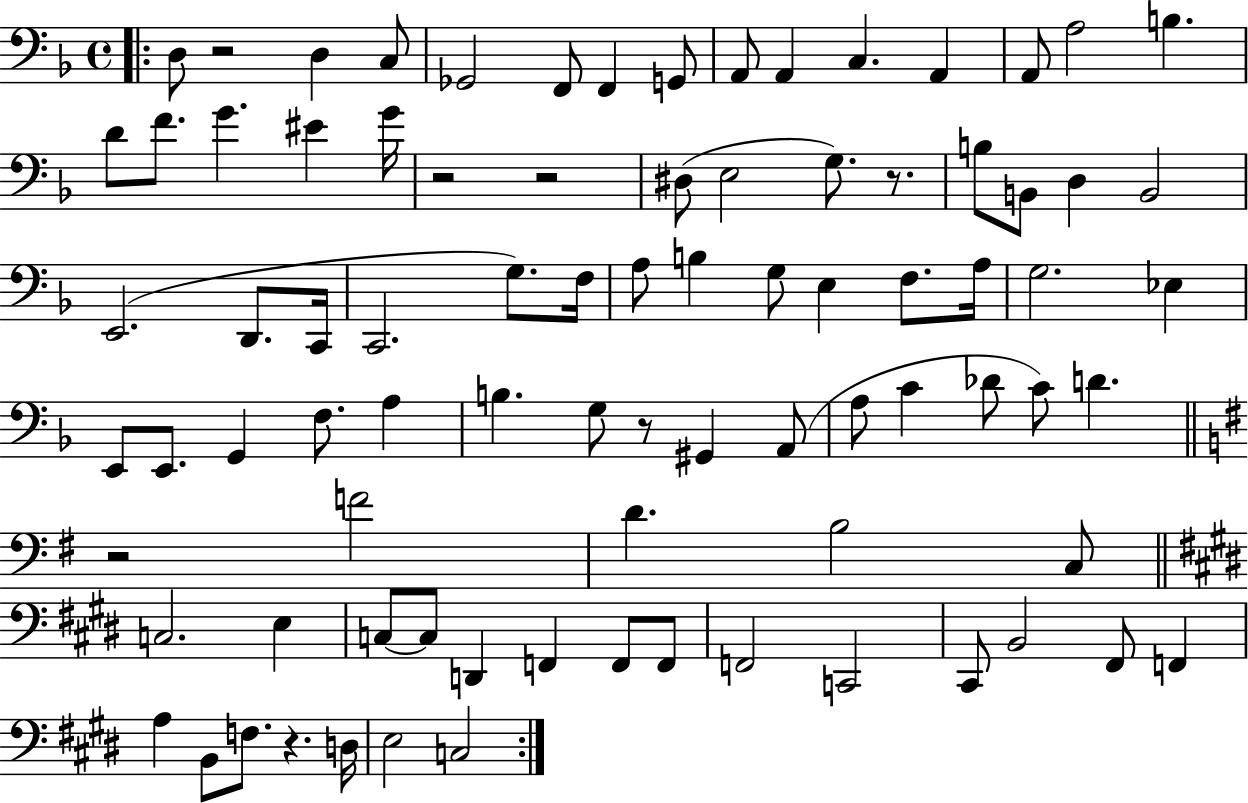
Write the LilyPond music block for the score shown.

{
  \clef bass
  \time 4/4
  \defaultTimeSignature
  \key f \major
  \repeat volta 2 { \bar ".|:" d8 r2 d4 c8 | ges,2 f,8 f,4 g,8 | a,8 a,4 c4. a,4 | a,8 a2 b4. | \break d'8 f'8. g'4. eis'4 g'16 | r2 r2 | dis8( e2 g8.) r8. | b8 b,8 d4 b,2 | \break e,2.( d,8. c,16 | c,2. g8.) f16 | a8 b4 g8 e4 f8. a16 | g2. ees4 | \break e,8 e,8. g,4 f8. a4 | b4. g8 r8 gis,4 a,8( | a8 c'4 des'8 c'8) d'4. | \bar "||" \break \key e \minor r2 f'2 | d'4. b2 c8 | \bar "||" \break \key e \major c2. e4 | c8~ c8 d,4 f,4 f,8 f,8 | f,2 c,2 | cis,8 b,2 fis,8 f,4 | \break a4 b,8 f8. r4. d16 | e2 c2 | }
}